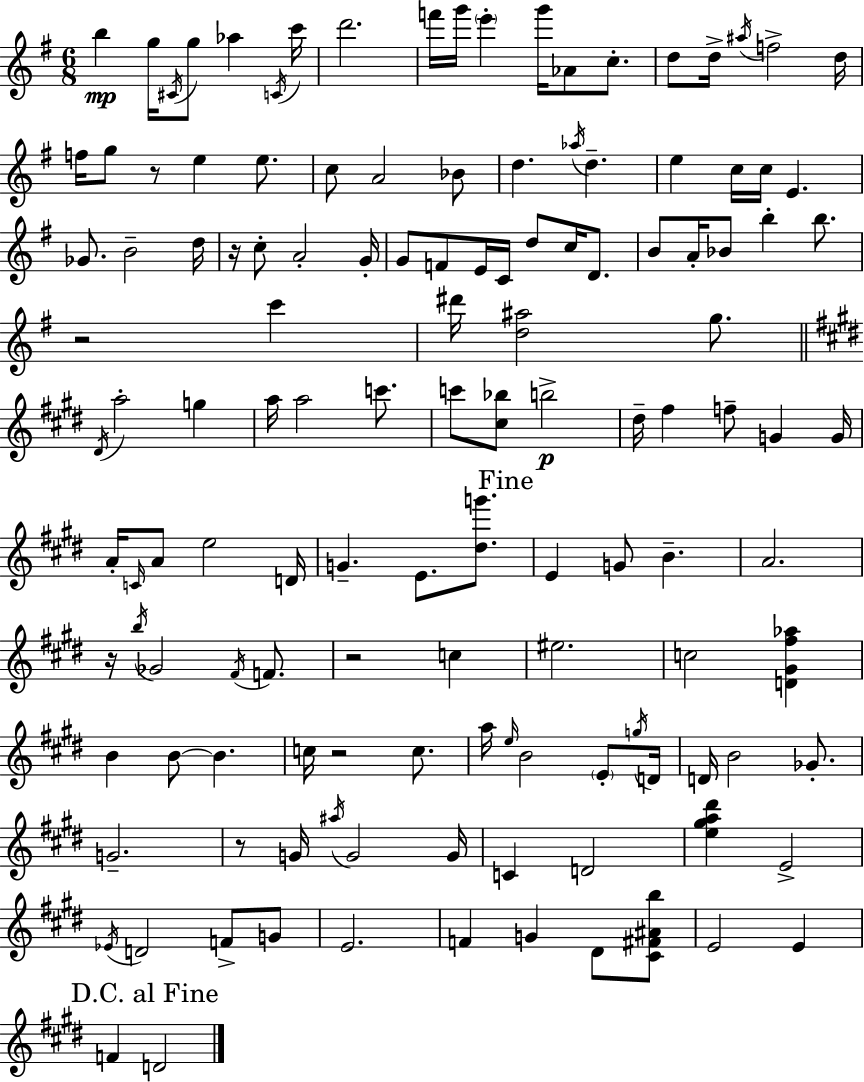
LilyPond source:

{
  \clef treble
  \numericTimeSignature
  \time 6/8
  \key e \minor
  b''4\mp g''16 \acciaccatura { cis'16 } g''8 aes''4 \acciaccatura { c'16 } c'''16 | d'''2. | f'''16 g'''16 \parenthesize e'''4-. g'''16 aes'8 c''8.-. | d''8 d''16-> \acciaccatura { ais''16 } f''2-> d''16 | \break f''16 g''8 r8 e''4 e''8. | c''8 a'2 bes'8 | d''4. \acciaccatura { aes''16 } d''4.-- | e''4 c''16 c''16 e'4. | \break ges'8. b'2-- d''16 | r16 c''8-. a'2-. g'16-. | g'8 f'8 e'16 c'16 d''8 c''16 d'8. | b'8 a'16-. bes'8 b''4-. b''8. | \break r2 c'''4 | dis'''16 <d'' ais''>2 g''8. | \bar "||" \break \key e \major \acciaccatura { dis'16 } a''2-. g''4 | a''16 a''2 c'''8. | c'''8 <cis'' bes''>8 b''2->\p | dis''16-- fis''4 f''8-- g'4 g'16 | \break a'16-. \grace { c'16 } a'8 e''2 d'16 | g'4.-- e'8. <dis'' g'''>8. | \once \override Score.RehearsalMark.break-visibility = #begin-of-line-invisible \once \override Score.RehearsalMark.self-alignment-X = #RIGHT \mark "Fine" e'4 g'8 b'4.-- | a'2. | \break r16 \acciaccatura { b''16 } ges'2 \acciaccatura { fis'16 } f'8. | r2 c''4 | eis''2. | c''2 <d' gis' fis'' aes''>4 | \break b'4 b'8~ b'4. | c''16 r2 c''8. | a''16 \grace { e''16 } b'2 \parenthesize e'8-. \acciaccatura { g''16 } d'16 | d'16 b'2 ges'8.-. | \break g'2.-- | r8 g'16 \acciaccatura { ais''16 } g'2 g'16 | c'4 d'2 | <e'' gis'' a'' dis'''>4 e'2-> | \break \acciaccatura { ees'16 } d'2 f'8-> g'8 | e'2. | f'4 g'4 dis'8 <cis' fis' ais' b''>8 | e'2 e'4 | \break f'4 d'2 | \once \override Score.RehearsalMark.break-visibility = #begin-of-line-invisible \once \override Score.RehearsalMark.self-alignment-X = #RIGHT \mark "D.C. al Fine" \bar "|."
}